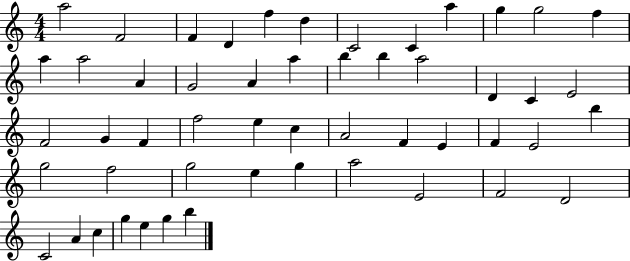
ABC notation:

X:1
T:
M:4/4
L:1/8
K:C
a4 F4 | F2 D2 f2 d2 | C4 C2 a2 | g2 g4 f2 |
a2 a4 A2 | G4 A2 a2 | b2 b2 a4 | D2 C2 E4 |
F4 G2 F2 | f4 e2 c2 | A4 F2 E2 | F2 E4 b2 |
g4 f4 | g4 e2 g2 | a4 E4 | F4 D4 |
C4 A2 c2 | g2 e2 g2 b2 |]